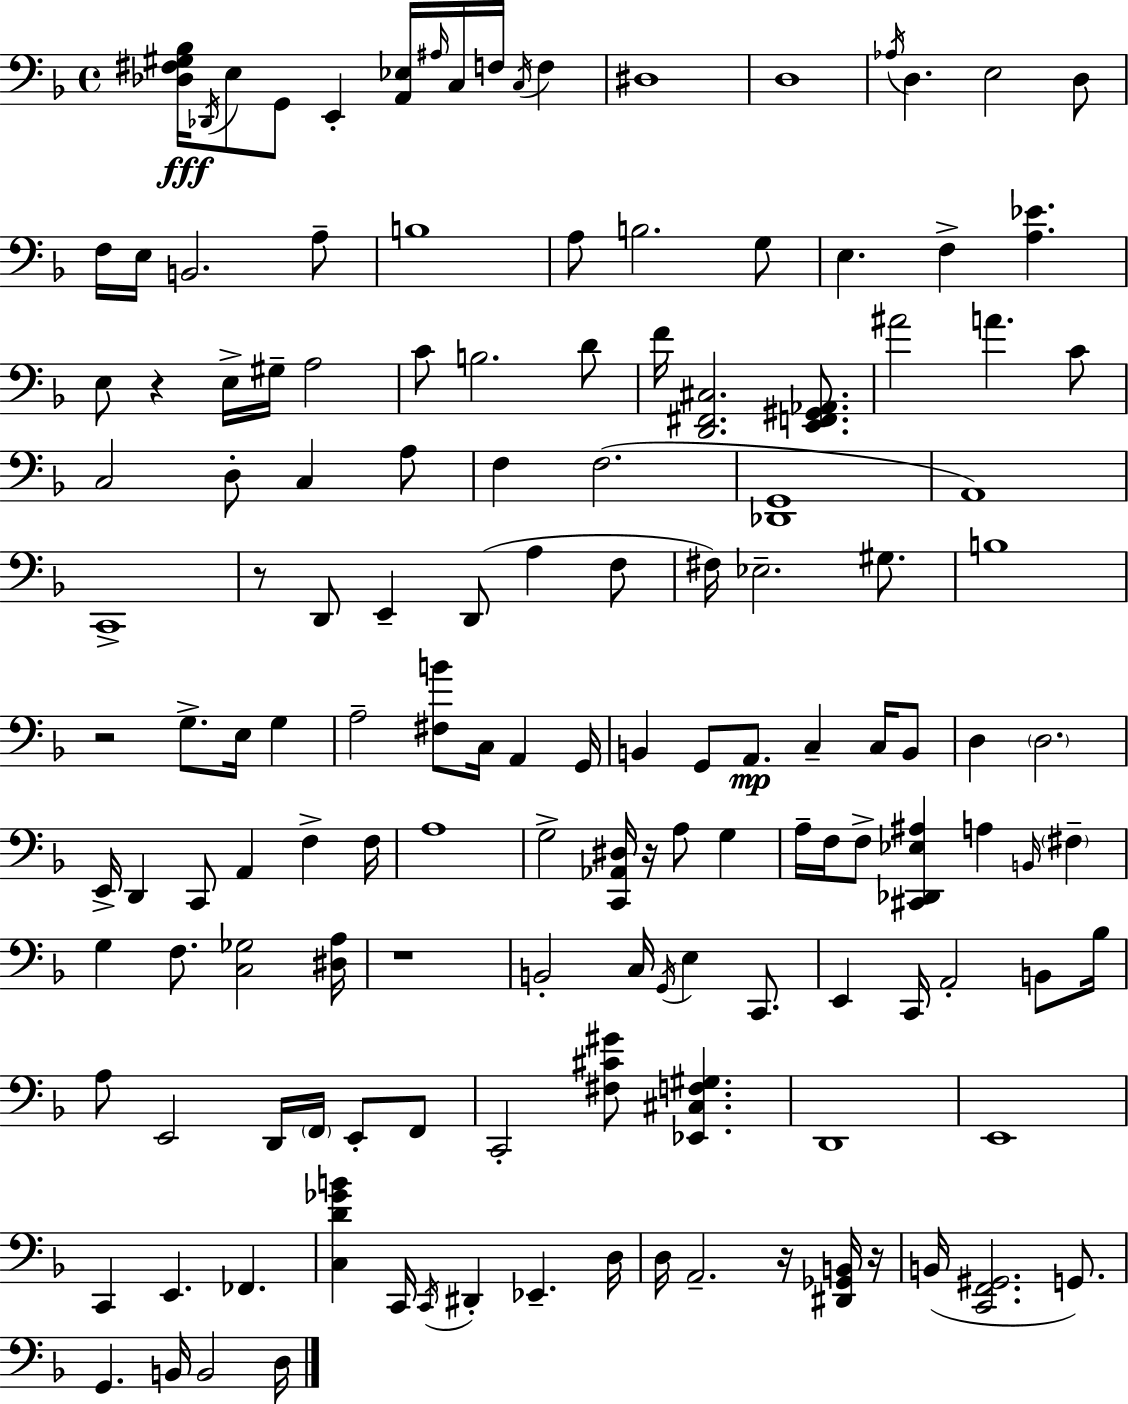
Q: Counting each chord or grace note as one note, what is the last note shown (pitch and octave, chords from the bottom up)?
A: D3